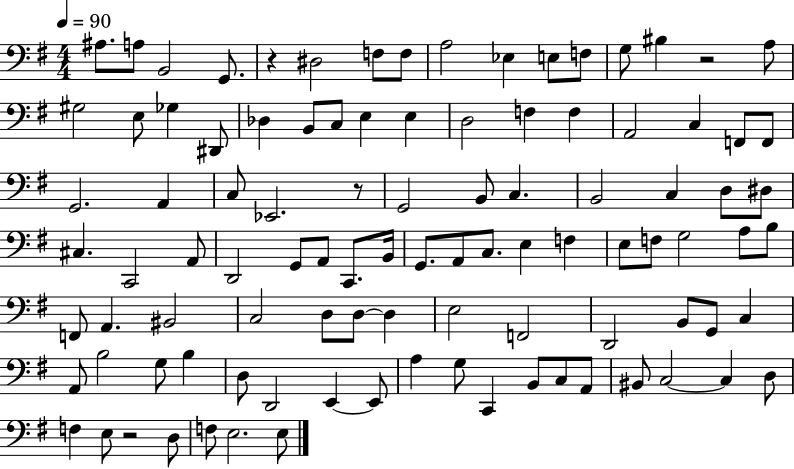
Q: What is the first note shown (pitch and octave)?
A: A#3